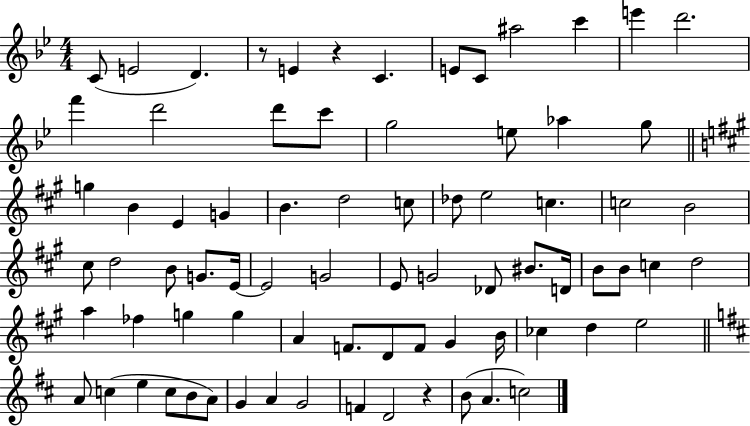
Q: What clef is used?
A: treble